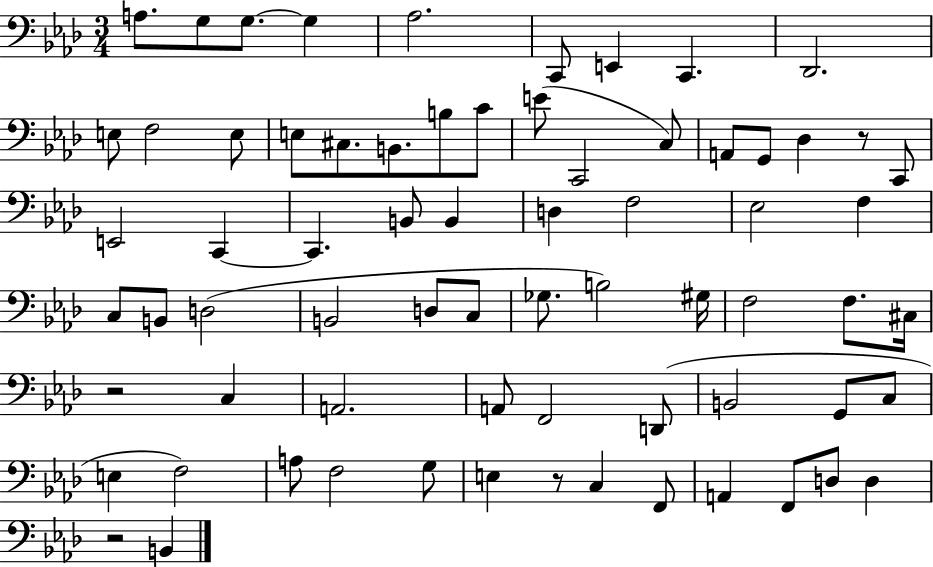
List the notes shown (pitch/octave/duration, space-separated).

A3/e. G3/e G3/e. G3/q Ab3/h. C2/e E2/q C2/q. Db2/h. E3/e F3/h E3/e E3/e C#3/e. B2/e. B3/e C4/e E4/e C2/h C3/e A2/e G2/e Db3/q R/e C2/e E2/h C2/q C2/q. B2/e B2/q D3/q F3/h Eb3/h F3/q C3/e B2/e D3/h B2/h D3/e C3/e Gb3/e. B3/h G#3/s F3/h F3/e. C#3/s R/h C3/q A2/h. A2/e F2/h D2/e B2/h G2/e C3/e E3/q F3/h A3/e F3/h G3/e E3/q R/e C3/q F2/e A2/q F2/e D3/e D3/q R/h B2/q